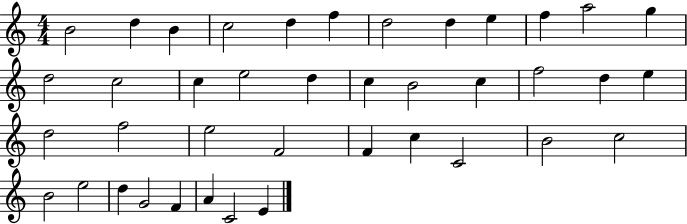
{
  \clef treble
  \numericTimeSignature
  \time 4/4
  \key c \major
  b'2 d''4 b'4 | c''2 d''4 f''4 | d''2 d''4 e''4 | f''4 a''2 g''4 | \break d''2 c''2 | c''4 e''2 d''4 | c''4 b'2 c''4 | f''2 d''4 e''4 | \break d''2 f''2 | e''2 f'2 | f'4 c''4 c'2 | b'2 c''2 | \break b'2 e''2 | d''4 g'2 f'4 | a'4 c'2 e'4 | \bar "|."
}